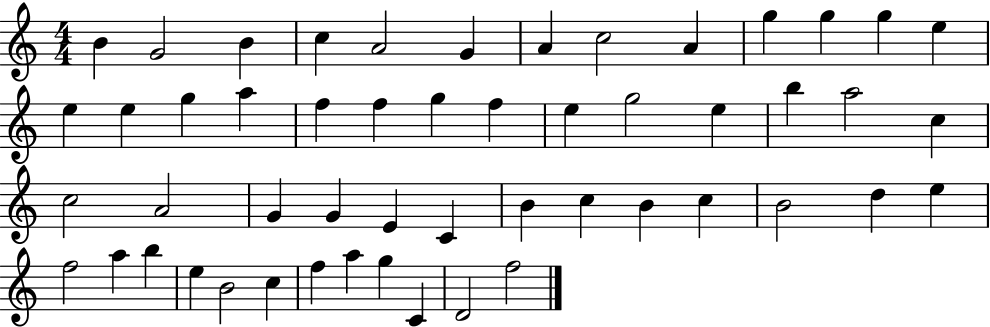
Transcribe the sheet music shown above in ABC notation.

X:1
T:
M:4/4
L:1/8
K:C
B2 G4 B2 | c2 A4 G2 | A2 c4 A2 | g2 g2 g2 e2 |
e2 e2 g2 a2 | f2 f2 g2 f2 | e2 g4 e2 | b2 a4 c2 |
c4 A4 | G2 G2 E2 C2 | B2 c2 B2 c2 | B4 d2 e2 |
f4 a2 b2 | e2 B4 c2 | f2 a2 g2 C2 | D4 f4 |]